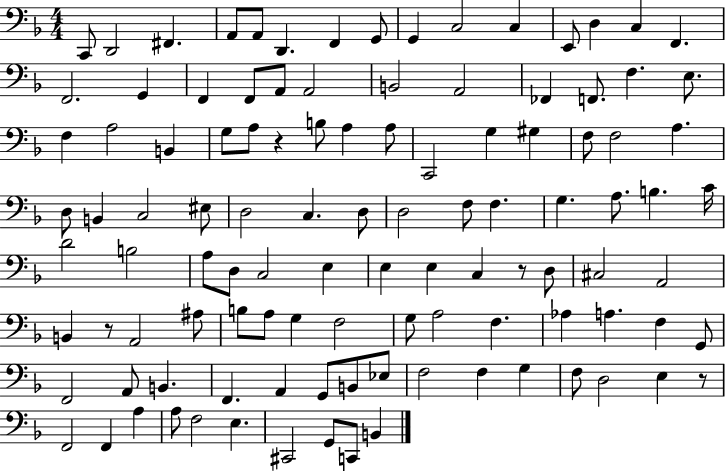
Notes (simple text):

C2/e D2/h F#2/q. A2/e A2/e D2/q. F2/q G2/e G2/q C3/h C3/q E2/e D3/q C3/q F2/q. F2/h. G2/q F2/q F2/e A2/e A2/h B2/h A2/h Fb2/q F2/e. F3/q. E3/e. F3/q A3/h B2/q G3/e A3/e R/q B3/e A3/q A3/e C2/h G3/q G#3/q F3/e F3/h A3/q. D3/e B2/q C3/h E#3/e D3/h C3/q. D3/e D3/h F3/e F3/q. G3/q. A3/e. B3/q. C4/s D4/h B3/h A3/e D3/e C3/h E3/q E3/q E3/q C3/q R/e D3/e C#3/h A2/h B2/q R/e A2/h A#3/e B3/e A3/e G3/q F3/h G3/e A3/h F3/q. Ab3/q A3/q. F3/q G2/e F2/h A2/e B2/q. F2/q. A2/q G2/e B2/e Eb3/e F3/h F3/q G3/q F3/e D3/h E3/q R/e F2/h F2/q A3/q A3/e F3/h E3/q. C#2/h G2/e C2/e B2/q